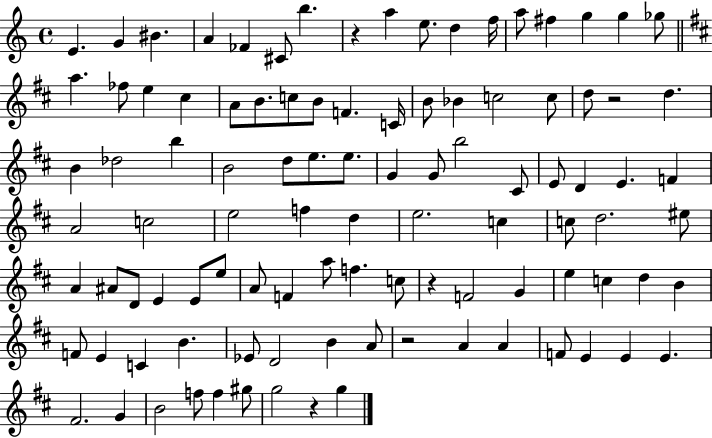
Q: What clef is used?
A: treble